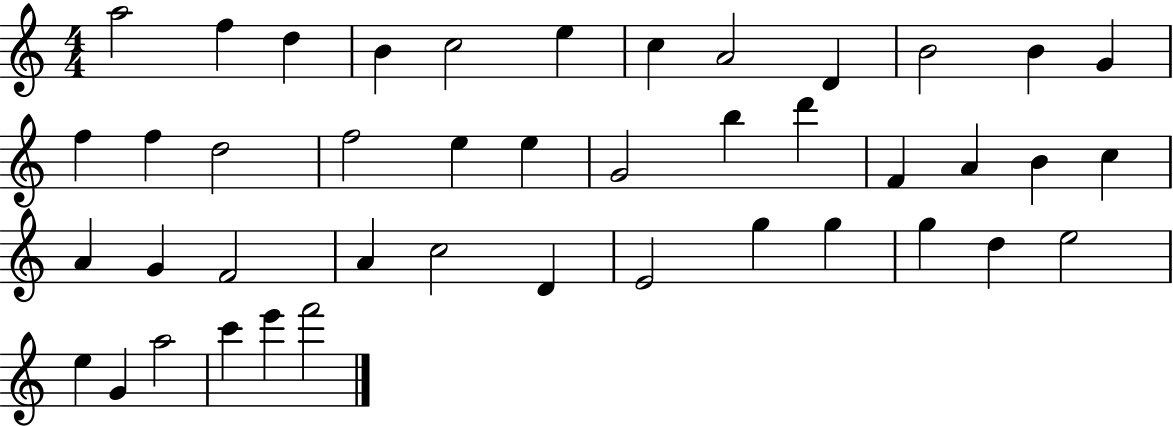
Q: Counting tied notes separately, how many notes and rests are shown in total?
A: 43